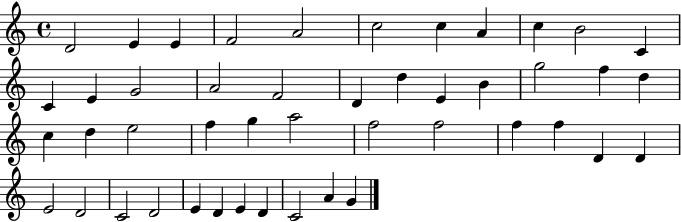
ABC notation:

X:1
T:
M:C
L:1/8
K:C
D4 E2 E2 | F4 A4 | c4 c2 A2 | c2 B4 C2 |
C2 E2 G4 | A4 F4 | D2 d2 E2 B2 | g4 f2 d2 |
c2 d2 e4 | f2 g2 a4 | f4 f4 | f2 f2 D2 D2 |
E4 D4 | C4 D4 | E2 D2 E2 D2 | C4 A2 G2 |]